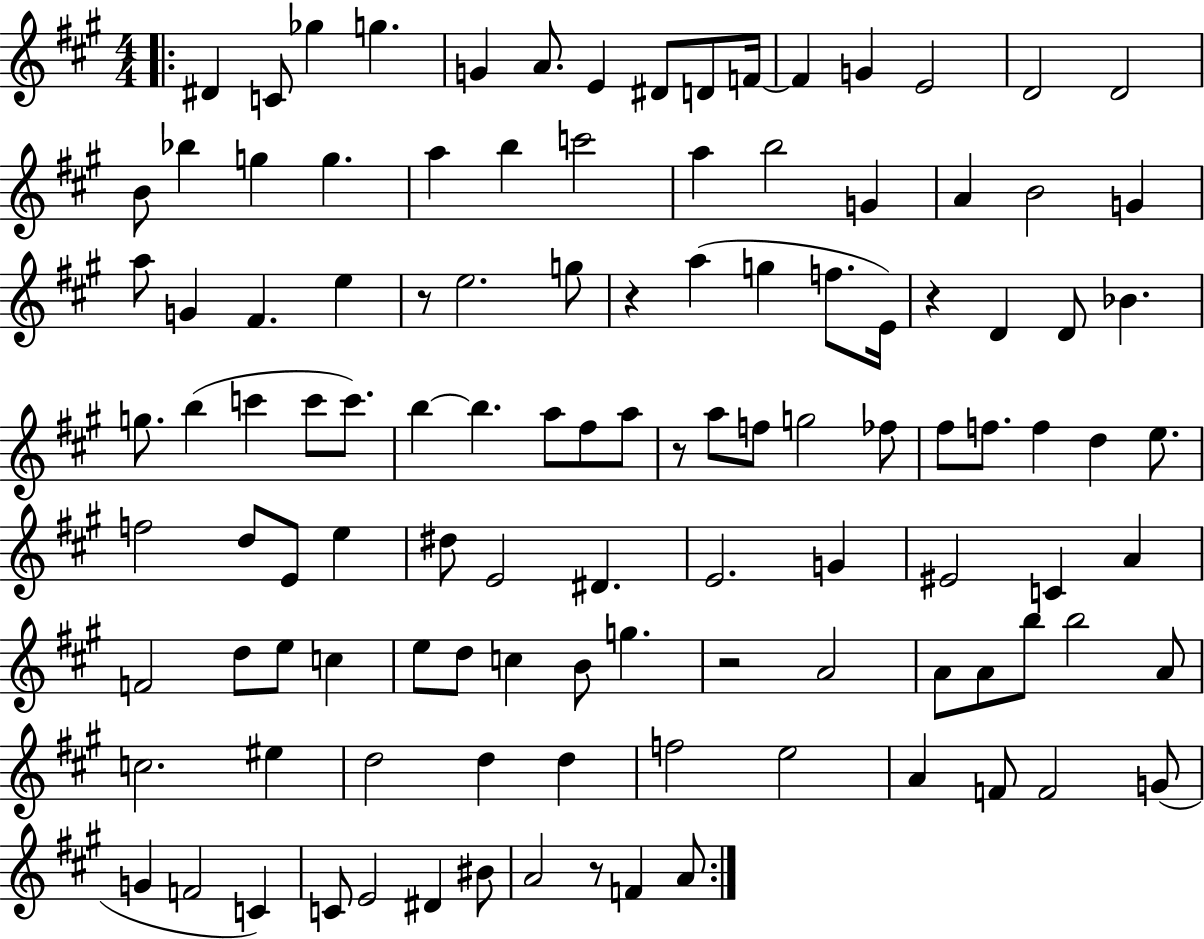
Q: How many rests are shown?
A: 6